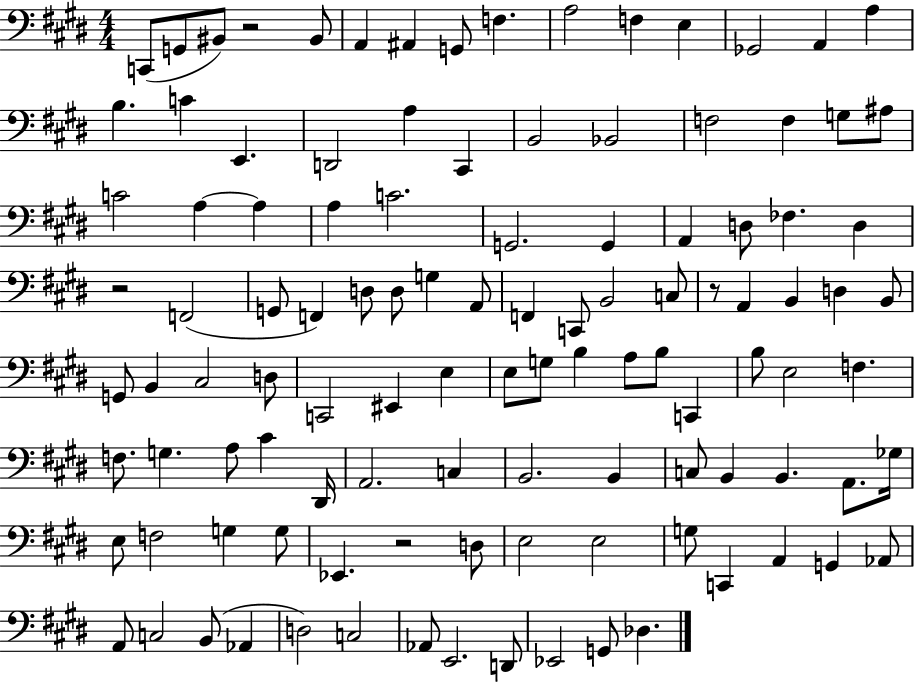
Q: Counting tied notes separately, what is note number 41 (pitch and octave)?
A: D3